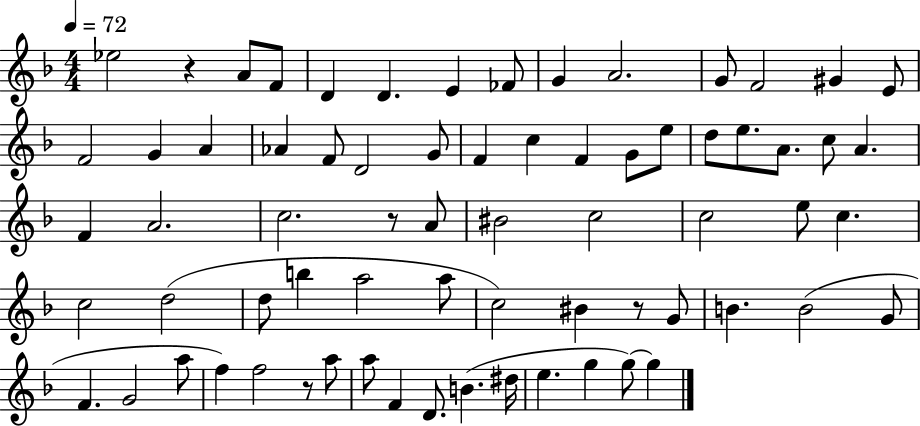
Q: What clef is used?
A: treble